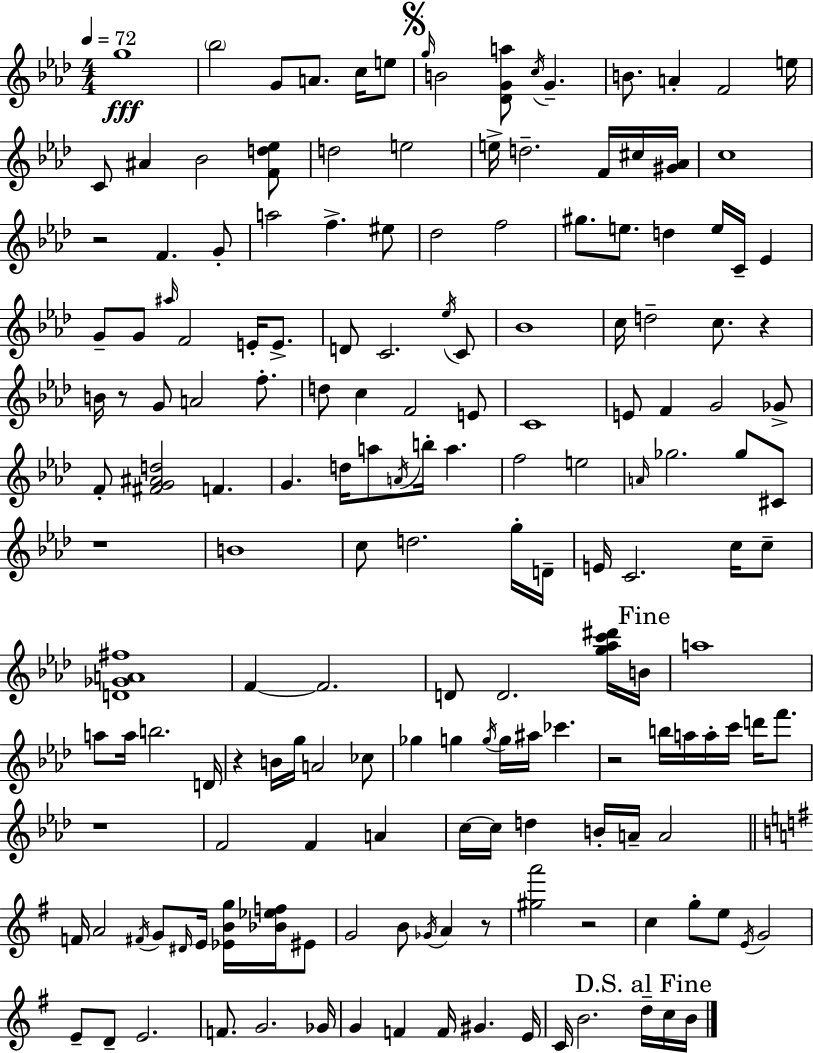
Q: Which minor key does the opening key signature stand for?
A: F minor